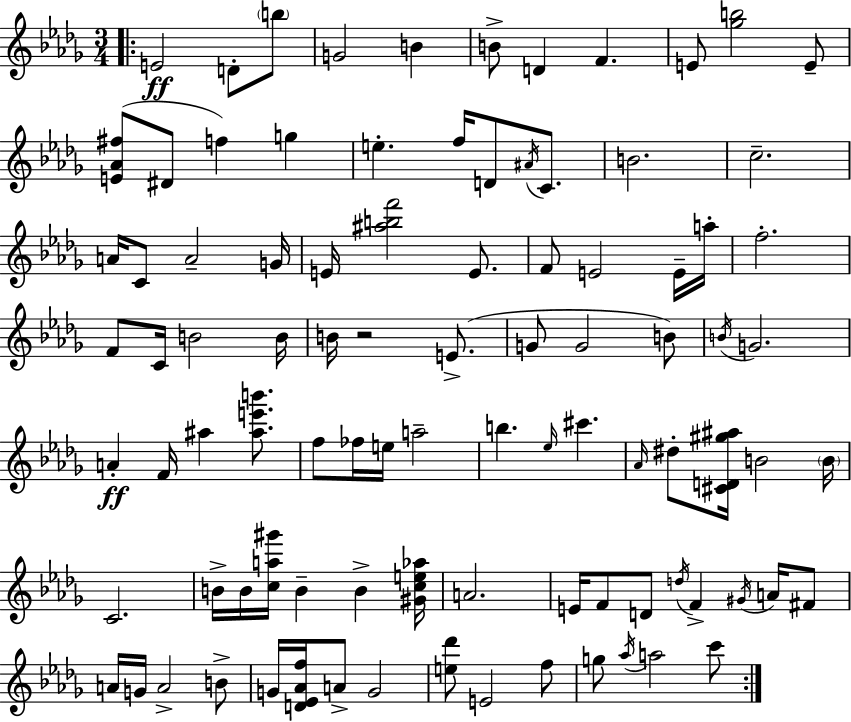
E4/h D4/e B5/e G4/h B4/q B4/e D4/q F4/q. E4/e [Gb5,B5]/h E4/e [E4,Ab4,F#5]/e D#4/e F5/q G5/q E5/q. F5/s D4/e {A#4/s} C4/e. B4/h. C5/h. A4/s C4/e A4/h G4/s E4/s [A#5,B5,F6]/h E4/e. F4/e E4/h E4/s A5/s F5/h. F4/e C4/s B4/h B4/s B4/s R/h E4/e. G4/e G4/h B4/e {B4/s} G4/h. A4/q F4/s A#5/q [A#5,E6,B6]/e. F5/e Fb5/s E5/s A5/h B5/q. {Eb5/s} C#6/q. {Ab4/s} D#5/e [C#4,D4,G#5,A#5]/s B4/h B4/s C4/h. B4/s B4/s [C5,A5,G#6]/s B4/q B4/q [G#4,C5,E5,Ab5]/s A4/h. E4/s F4/e D4/e {D5/s} F4/q {G#4/s} A4/s F#4/e A4/s G4/s A4/h B4/e G4/s [D4,Eb4,Ab4,F5]/s A4/e G4/h [E5,Db6]/e E4/h F5/e G5/e {Ab5/s} A5/h C6/e